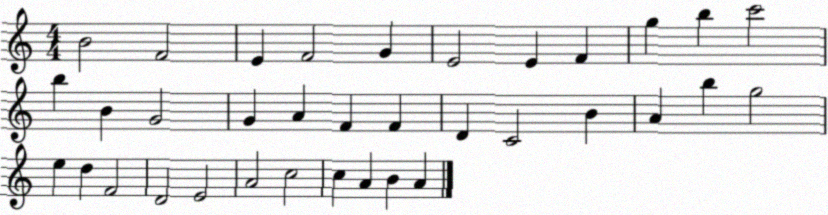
X:1
T:
M:4/4
L:1/8
K:C
B4 F4 | E2 F4 G2 | E4 E2 F2 | g2 b2 c'4 |
b2 B2 G4 | G2 A2 F2 F2 | D2 C4 B2 | A2 b2 g4 |
e2 d2 F4 | D4 E4 | A4 c4 | c2 A2 B2 A2 |]